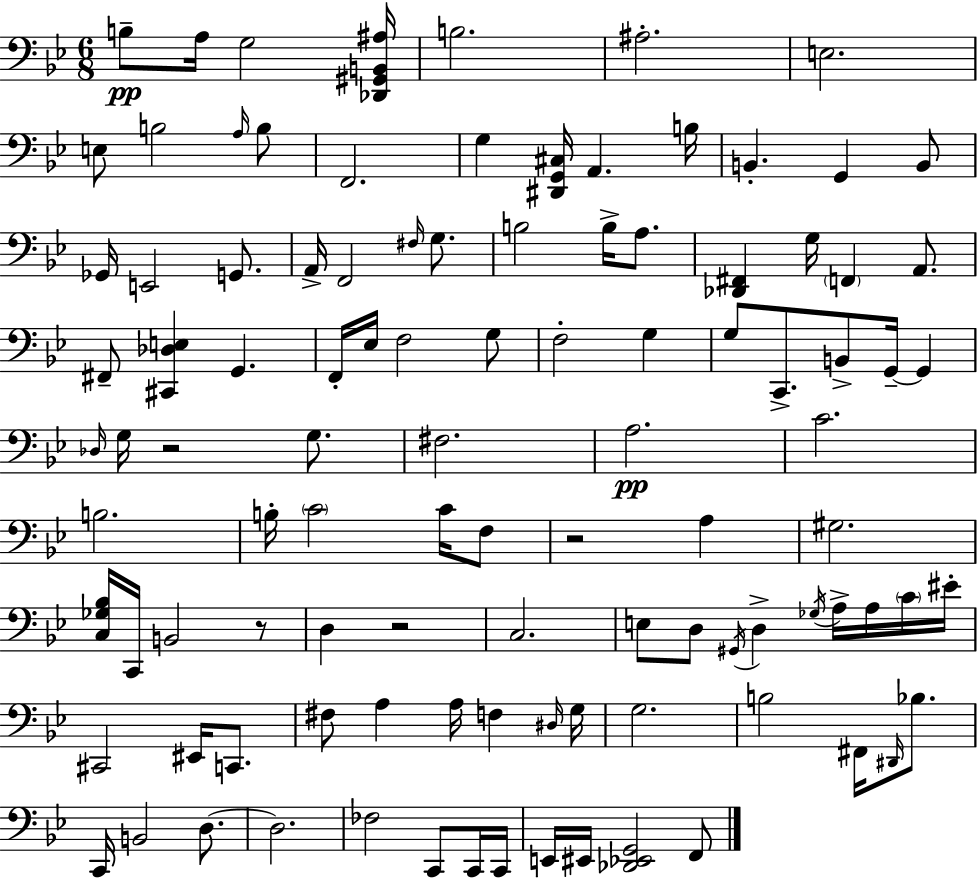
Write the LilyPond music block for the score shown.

{
  \clef bass
  \numericTimeSignature
  \time 6/8
  \key g \minor
  b8--\pp a16 g2 <des, gis, b, ais>16 | b2. | ais2.-. | e2. | \break e8 b2 \grace { a16 } b8 | f,2. | g4 <dis, g, cis>16 a,4. b16 | b,4.-. g,4 b,8 | \break ges,16 e,2 g,8. | a,16-> f,2 \grace { fis16 } g8. | b2 b16-> a8. | <des, fis,>4 g16 \parenthesize f,4 a,8. | \break fis,8-- <cis, des e>4 g,4. | f,16-. ees16 f2 g8 | f2-. g4 | g8 c,8.-> b,8-> g,16--~ g,4 | \break \grace { des16 } g16 r2 g8. | fis2. | a2.\pp | c'2. | \break b2. | b16-. \parenthesize c'2 c'16 f8 | r2 a4 | gis2. | \break <c ges bes>16 c,16 b,2 r8 | d4 r2 | c2. | e8 d8 \acciaccatura { gis,16 } d4-> \acciaccatura { ges16 } a16-> a16 \parenthesize c'16 eis'16-. | \break cis,2 eis,16 c,8. | fis8 a4 a16 f4 \grace { dis16 } g16 | g2. | b2 fis,16 \grace { dis,16 } bes8. | \break c,16 b,2 d8.~ | d2. | fes2 c,8 c,16 c,16 | e,16 eis,16 <des, ees, g,>2 f,8 | \break \bar "|."
}